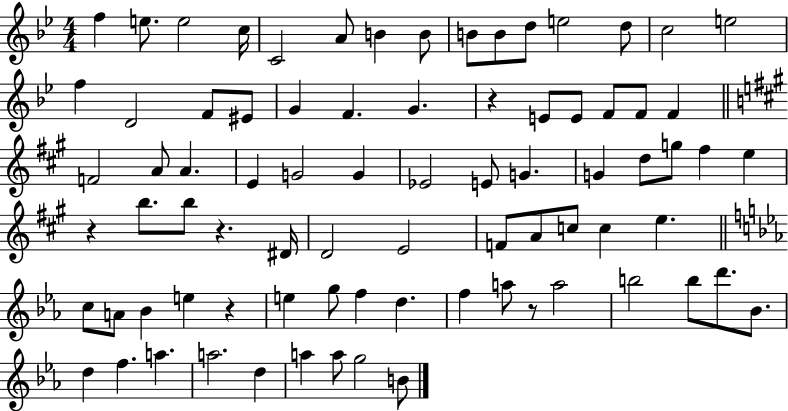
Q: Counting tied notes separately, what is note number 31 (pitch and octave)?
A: E4